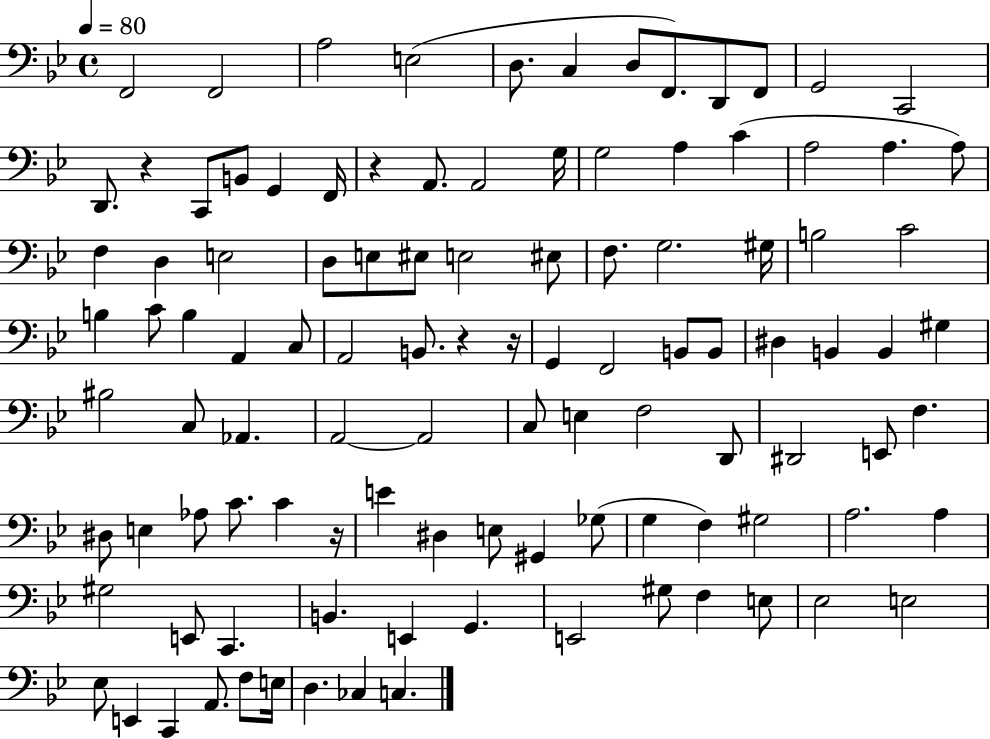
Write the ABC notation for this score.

X:1
T:
M:C
L:1/8
Q:1/4=80
K:Bb clef=bass
F,,4 F,,4 | A,4 (=E,4 | D,3/2 C,2 D, F,,3/2) D,, F,, | G,,4 C,,4 |
D,,3/2 z2 C,, =B,, G,,2 F,,/2 | z2 A,,3/2 A,,4 G,/2 | G,4 A,2 (C2 | A,4 A,3 A,) |
F,2 D,2 =E,4 | D, =E, ^E, =E,4 ^E, | F,3/2 G,6 ^G,/2 | =B,4 C4 |
=B,2 C =B,2 A,,2 C, | A,,4 =B,,3/2 z2 z/2 | G,,2 F,,4 =B,, =B,, | ^D,2 =B,,2 =B,,2 ^G,2 |
^B,4 C, _A,,3 | A,,4- A,,4 | C, =E,2 F,4 D,, | ^D,,4 =E,, F,3 |
^D, =E,2 _A, C3/2 C2 z/2 | =E2 ^D,2 =E, ^G,,2 (_G, | G,2 F,2) ^G,4 | A,6 A,2 |
^G,4 =E,, C,,3 | =B,,3 =E,,2 G,,3 | =E,,4 ^G, F,2 =E, | E,4 =E,4 |
E, =E,,2 C,,2 A,,3/2 F, =E,/2 | D,3 _C,2 =C,3 |]